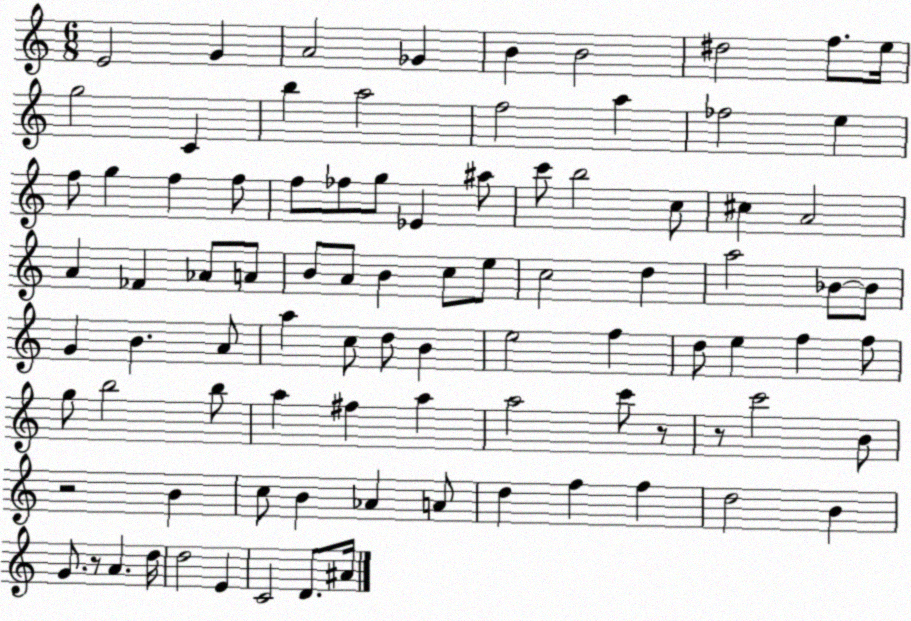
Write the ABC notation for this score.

X:1
T:
M:6/8
L:1/8
K:C
E4 G2 | A4 _G2 | B2 B4 | ^d4 f3/2 e/2 |
g4 C2 | b2 a4 | f4 a2 | _f4 e2 |
f g2 f2 f | f _f g _E2 ^a | c' b4 c | ^c2 A4 |
A2 _F2 _A =A | B A B2 c e | c4 d2 | a4 _B- _B |
G2 B3 A | a2 c d B2 | e4 f2 | d e2 f2 f |
g b4 b | a2 ^f2 a2 | a4 c' z | z c'4 B |
z4 B2 | c B2 _A2 =A | d2 f2 f2 | d4 B2 |
G3/2 z A3 d/2 | d4 E2 | C4 D3/2 ^A/2 |]